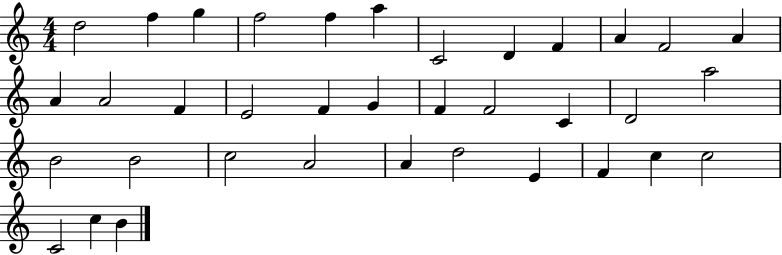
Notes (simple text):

D5/h F5/q G5/q F5/h F5/q A5/q C4/h D4/q F4/q A4/q F4/h A4/q A4/q A4/h F4/q E4/h F4/q G4/q F4/q F4/h C4/q D4/h A5/h B4/h B4/h C5/h A4/h A4/q D5/h E4/q F4/q C5/q C5/h C4/h C5/q B4/q